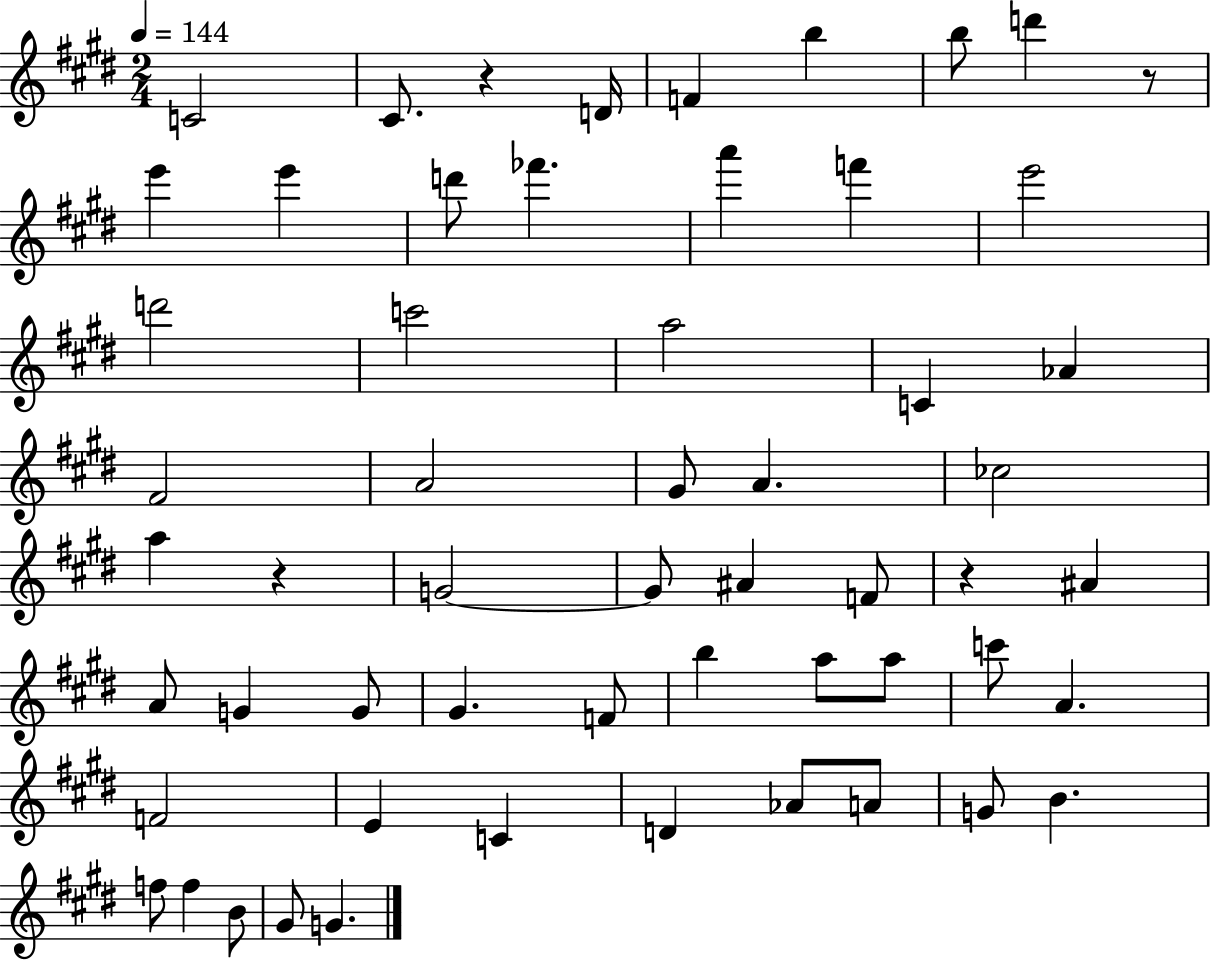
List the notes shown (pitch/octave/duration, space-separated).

C4/h C#4/e. R/q D4/s F4/q B5/q B5/e D6/q R/e E6/q E6/q D6/e Fb6/q. A6/q F6/q E6/h D6/h C6/h A5/h C4/q Ab4/q F#4/h A4/h G#4/e A4/q. Cb5/h A5/q R/q G4/h G4/e A#4/q F4/e R/q A#4/q A4/e G4/q G4/e G#4/q. F4/e B5/q A5/e A5/e C6/e A4/q. F4/h E4/q C4/q D4/q Ab4/e A4/e G4/e B4/q. F5/e F5/q B4/e G#4/e G4/q.